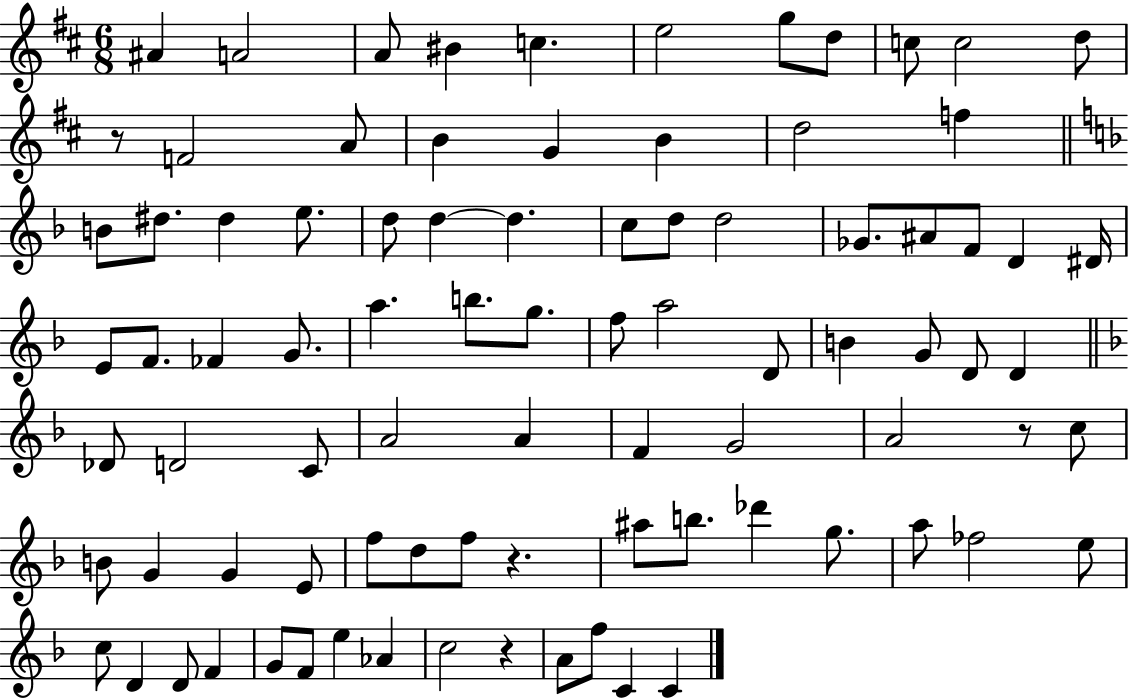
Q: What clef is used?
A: treble